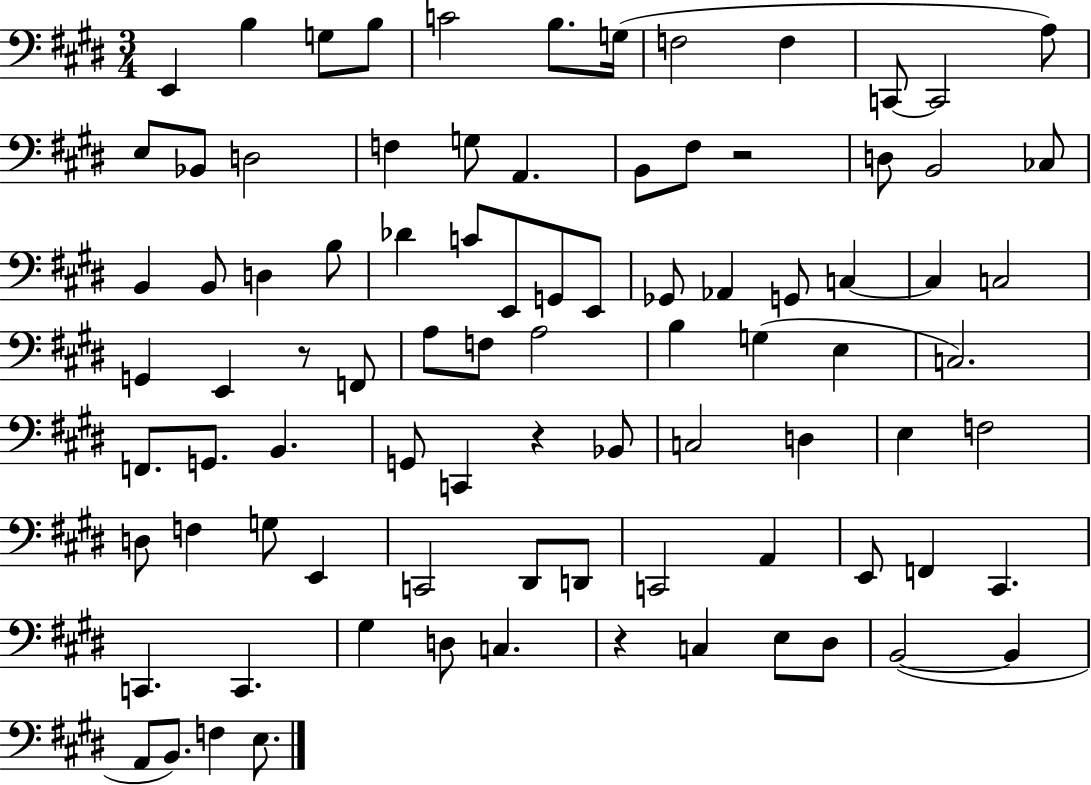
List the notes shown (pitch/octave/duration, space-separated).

E2/q B3/q G3/e B3/e C4/h B3/e. G3/s F3/h F3/q C2/e C2/h A3/e E3/e Bb2/e D3/h F3/q G3/e A2/q. B2/e F#3/e R/h D3/e B2/h Cb3/e B2/q B2/e D3/q B3/e Db4/q C4/e E2/e G2/e E2/e Gb2/e Ab2/q G2/e C3/q C3/q C3/h G2/q E2/q R/e F2/e A3/e F3/e A3/h B3/q G3/q E3/q C3/h. F2/e. G2/e. B2/q. G2/e C2/q R/q Bb2/e C3/h D3/q E3/q F3/h D3/e F3/q G3/e E2/q C2/h D#2/e D2/e C2/h A2/q E2/e F2/q C#2/q. C2/q. C2/q. G#3/q D3/e C3/q. R/q C3/q E3/e D#3/e B2/h B2/q A2/e B2/e. F3/q E3/e.